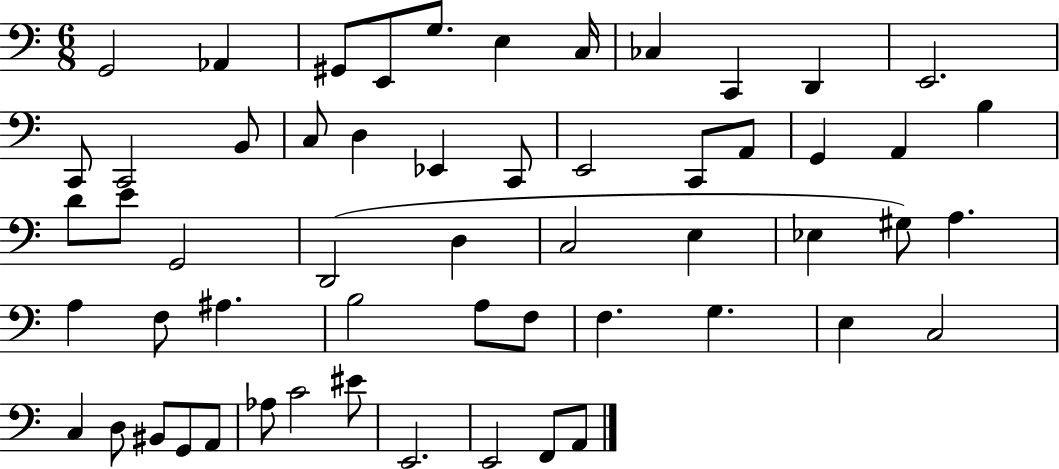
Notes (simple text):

G2/h Ab2/q G#2/e E2/e G3/e. E3/q C3/s Cb3/q C2/q D2/q E2/h. C2/e C2/h B2/e C3/e D3/q Eb2/q C2/e E2/h C2/e A2/e G2/q A2/q B3/q D4/e E4/e G2/h D2/h D3/q C3/h E3/q Eb3/q G#3/e A3/q. A3/q F3/e A#3/q. B3/h A3/e F3/e F3/q. G3/q. E3/q C3/h C3/q D3/e B#2/e G2/e A2/e Ab3/e C4/h E#4/e E2/h. E2/h F2/e A2/e